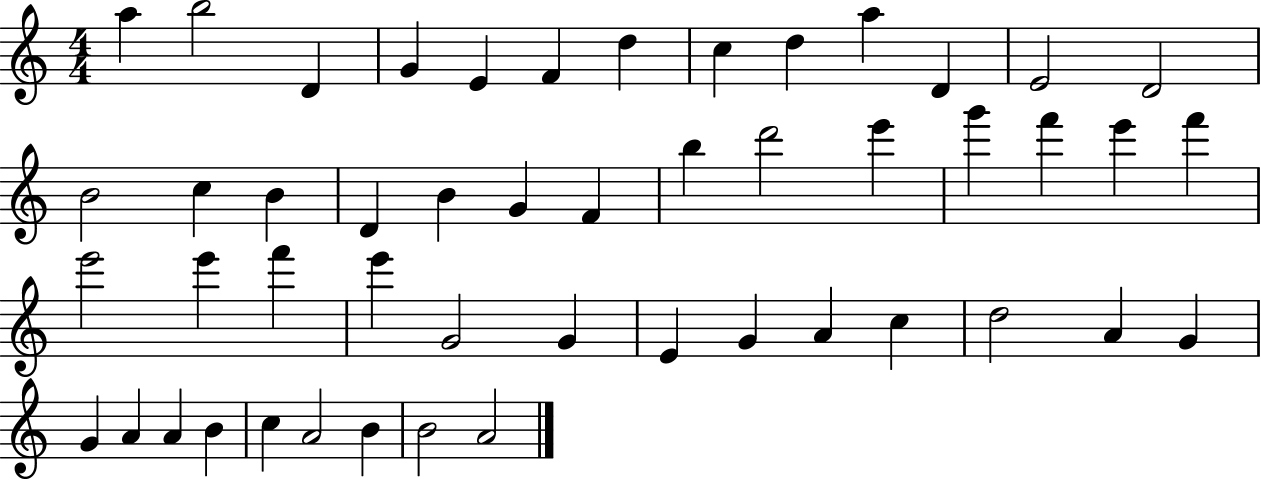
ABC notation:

X:1
T:
M:4/4
L:1/8
K:C
a2 b4 D2 | G2 E2 F2 d2 | c2 d2 a2 D2 | E4 D4 |
B4 c2 B2 | D2 B2 G2 F2 | b2 d'4 e'2 | g'2 f'2 e'2 f'2 |
e'4 e'2 f'2 | e'2 G4 G2 | E2 G2 A2 c2 | d4 A2 G2 |
G2 A2 A2 B2 | c2 A4 B2 | B4 A4 |]